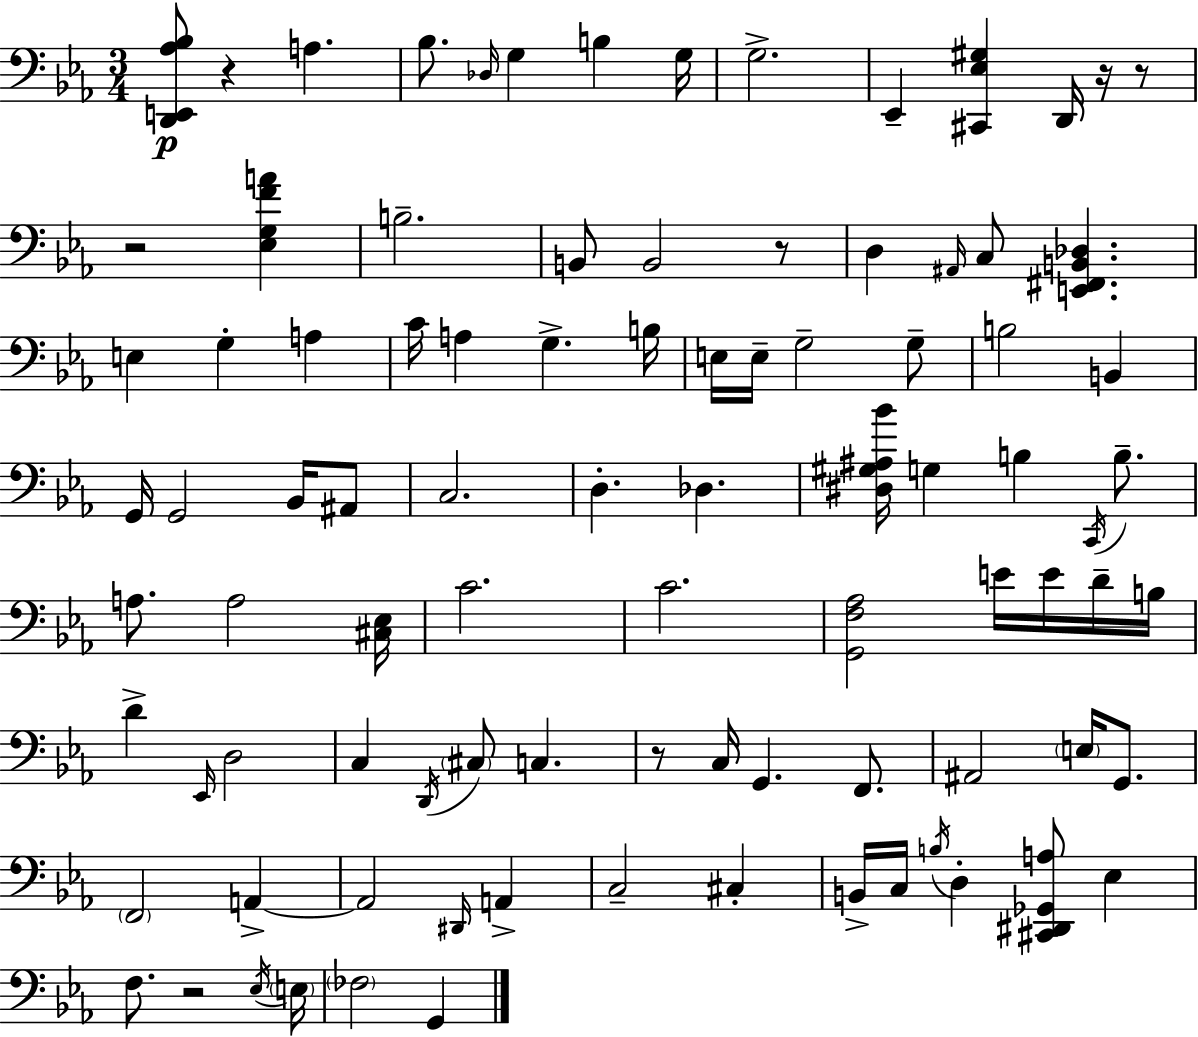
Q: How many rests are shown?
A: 7